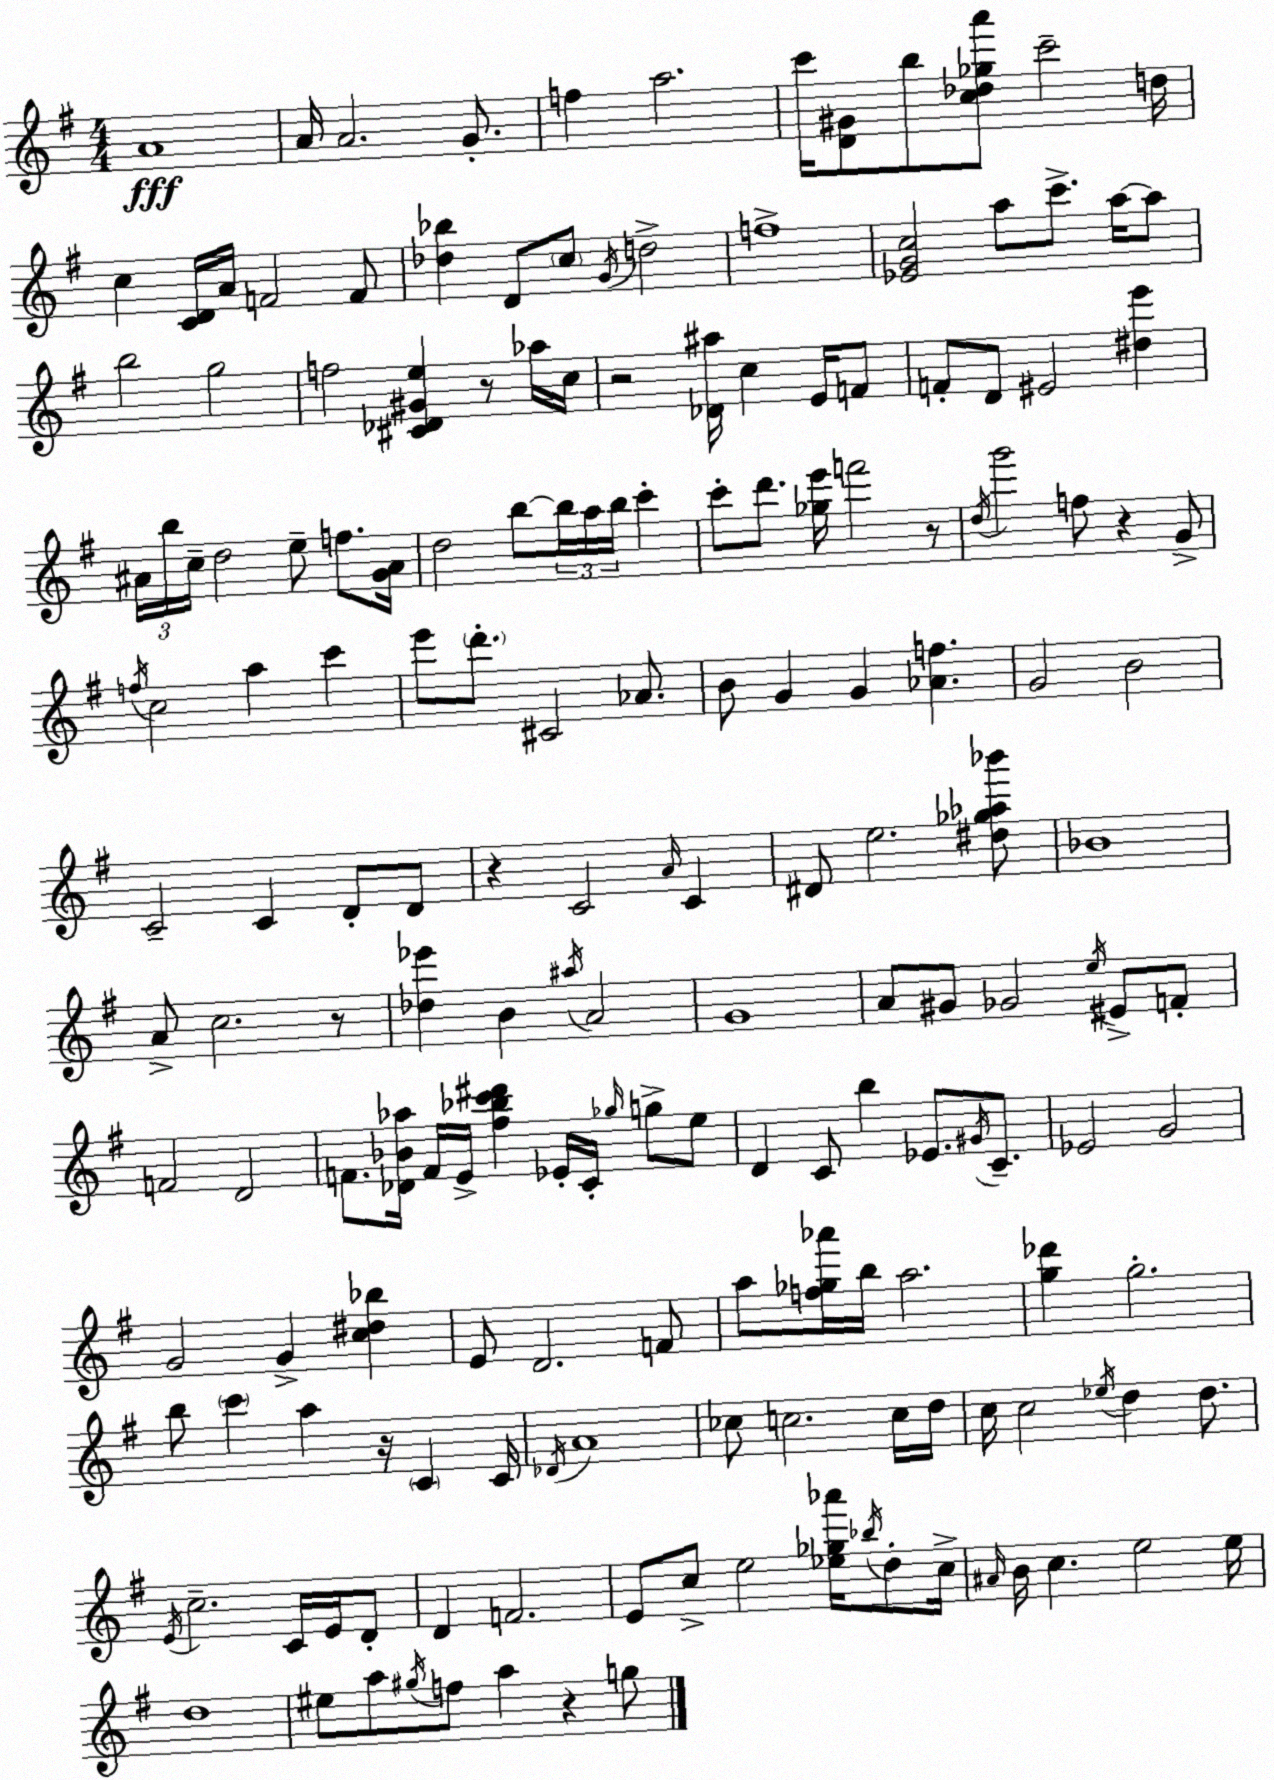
X:1
T:
M:4/4
L:1/8
K:G
!fff!A8 | A/2 A6 .G3/2 | =f2 a6 | c'/2 [D^G] b [c_d_ga'] !tenuto!c'4 =d/2 |
c2 [CD]/2 A/2 =F4 =F | [_d_b]2 =D c {/G/2} !accent!=d4 | !accent!=f8 | [_EGc]4 a !accent!c'3/2 a/2- a |
b4 g4 | =f4 [^C_D^Ge]2 z _a/2 =c/2 | z4 [_D^a]/2 c2 E/2 =F | .=F D ^E4 [^d=e']2 |
(3^A/2 b/2 !tenuto!c/2 d4 !tenuto!e =f3/2 [G^A]/2 | d4 b- (3b/2 a/2 b/2 .c'2 | .c' d'3/2 [_ge']/2 =f'4 z | {/d/2} g'4 =f z2 !accent!G |
{/=f/2} c4 a2 c'2 | e' .d'3/2 ^C4 _A3/2 | B G2 G2 [_A=f]3 | G4 B4 |
!tenuto!C4 C2 .D D | z2 C4 {A/2} C2 | ^D e6 [^d_g_a_b'] | _B8 |
!accent!A c6 z | [_d_e']2 B2 {/^a/2} =A4 | G8 | A ^G _G4 {/e/2} !accent!^E .=F |
=F4 D4 | =F3/2 [_D_B_a]/2 =F/2 !accent!E/2 [^f_bc'^d']2 ._E/2 .C/2 {_g/2} !accent!=g =e | D2 C b2 _E3/2 {/^G/2} !tenuto!C3/2 | _E4 G4 |
G4 !accent!G2 [c^d_b]2 | E D6 =F | a [=f_g_a']/2 b/2 =a6 | [g_d']2 .g6 |
b c'2 a2 z/2 C2 C/2 | {/_D/2} A8 | _c =c6 =c/2 d/2 | c/2 c4 {/_e/2} d2 d3/2 |
{/E/2} !tenuto!c6 C/2 E/2 .D | D2 =F6 | E !accent!c e4 [_e_g_a']/2 {/_b/2} .d !accent!c/2 | {^A/2} B/2 c3 e4 e/2 |
d8 | ^e a {/^g/2} =f a2 z2 =g |]